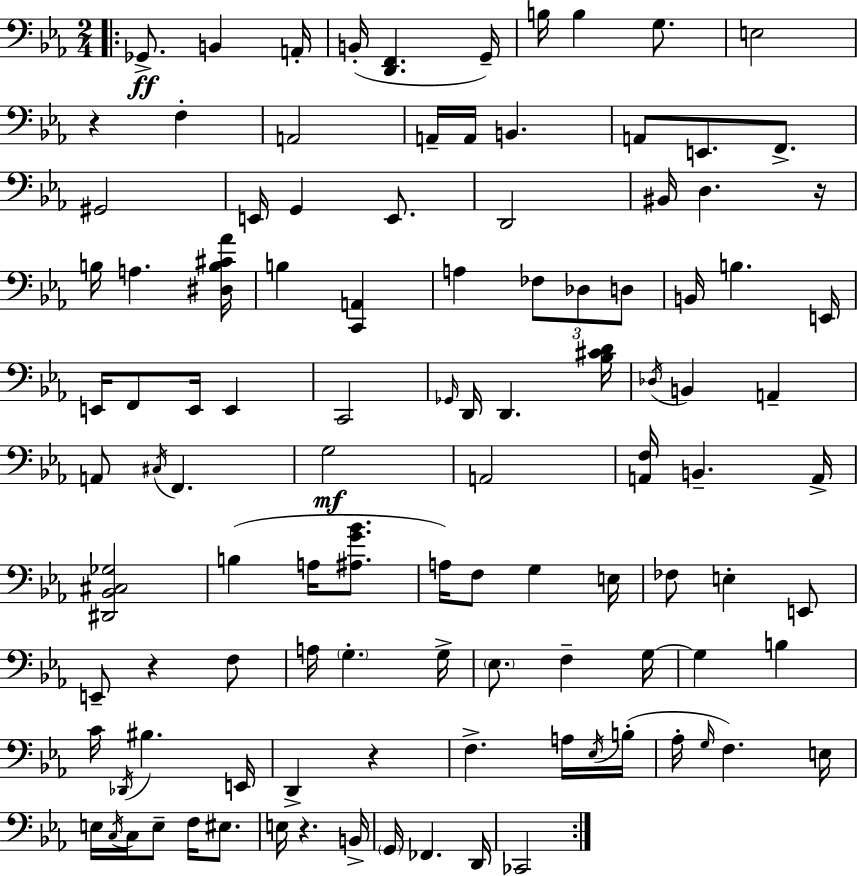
{
  \clef bass
  \numericTimeSignature
  \time 2/4
  \key ees \major
  \repeat volta 2 { \bar ".|:" ges,8.->\ff b,4 a,16-. | b,16-.( <d, f,>4. g,16--) | b16 b4 g8. | e2 | \break r4 f4-. | a,2 | a,16-- a,16 b,4. | a,8 e,8. f,8.-> | \break gis,2 | e,16 g,4 e,8. | d,2 | bis,16 d4. r16 | \break b16 a4. <dis b cis' aes'>16 | b4 <c, a,>4 | a4 \tuplet 3/2 { fes8 des8 d8 } | b,16 b4. e,16 | \break e,16 f,8 e,16 e,4 | c,2 | \grace { ges,16 } d,16 d,4. <bes cis' d'>16 | \acciaccatura { des16 } b,4 a,4-- | \break a,8 \acciaccatura { cis16 } f,4. | g2\mf | a,2 | <a, f>16 b,4.-- a,16-> | \break <dis, bes, cis ges>2 | b4( a16 <ais g' bes'>8. | a16) f8 g4 e16 | fes8 e4-. e,8 | \break e,8-- r4 f8 | a16 \parenthesize g4.-. g16-> | \parenthesize ees8. f4-- g16~ | g4 b4 | \break c'16 \acciaccatura { des,16 } bis4. e,16 | d,4-> r4 | f4.-> a16 \acciaccatura { ees16 } b16-.( | aes16-. \grace { g16 }) f4. e16 | \break e16 \acciaccatura { c16 } c16 e8-- f16 eis8. | e16 r4. b,16-> | \parenthesize g,16 fes,4. d,16 | ces,2 | \break }
}